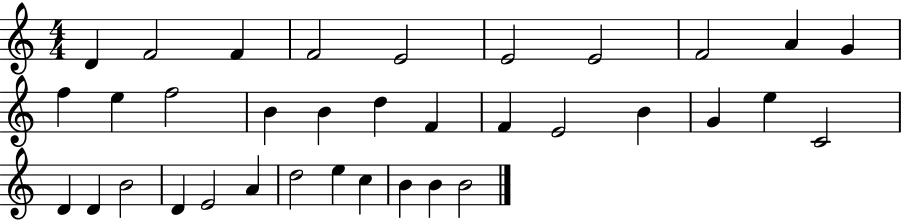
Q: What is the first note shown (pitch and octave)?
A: D4